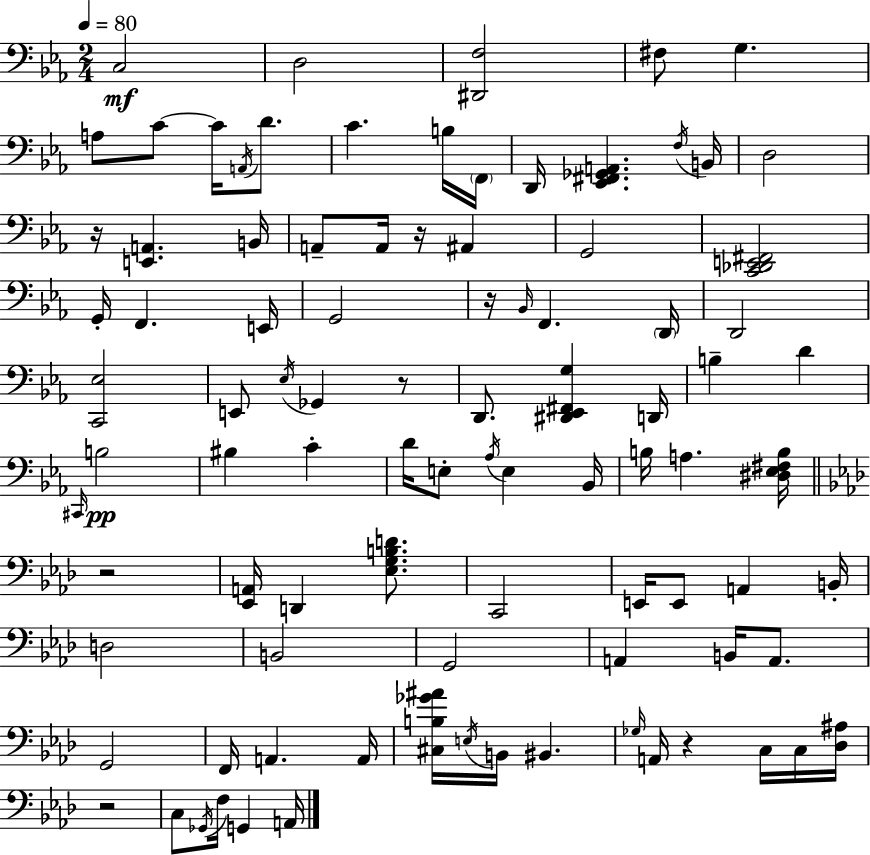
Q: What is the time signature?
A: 2/4